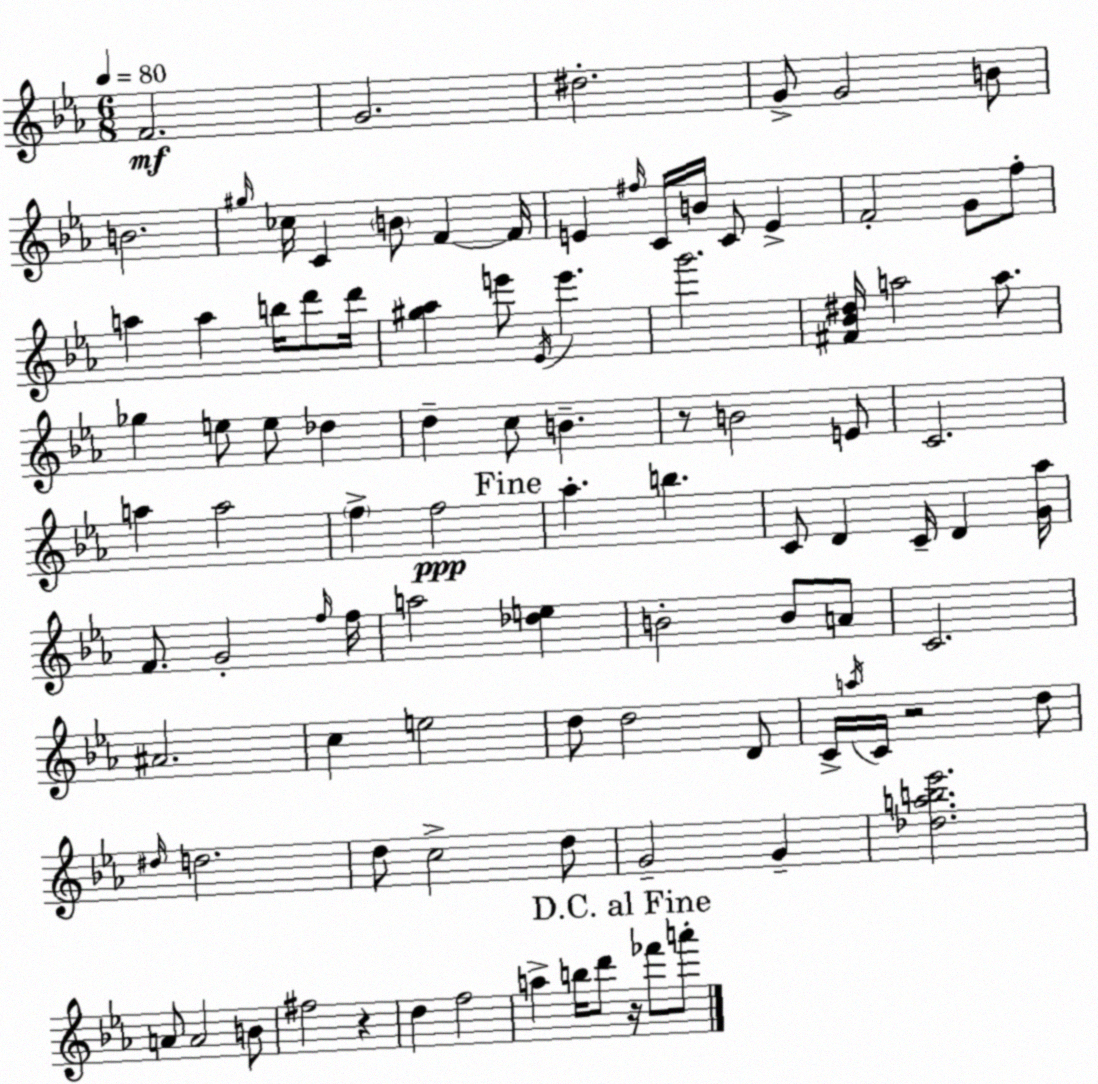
X:1
T:
M:6/8
L:1/8
Q:1/4=80
K:Eb
!mf!F6 | G6 | .^d6 | !accent!G G4 =B |
=B6 | {^g/2} _c/2 =C2 =B F2- F/2 | =E2 {^f/2} C/2 =B/2 C !accent!=E2 | .F4 G .f |
=a2 =a2 =b/2 d' d'/2 | [^ga]2 =e' {/_E/2} =e'3 | g'6 | [^FB^d]/2 =a4 =a3/2 |
_g2 =e =e _d2 | !tenuto!d2 c !tenuto!=B3 | z =B4 =E | C6 |
=a2 =a4 | !accent!f2 !ppp!f4 "^Fine"| .a3 =b3 | C D2 !tenuto!C/2 D2 [Ga]/2 |
F3/2 .G4 {f/2} f/2 | =a4 [_d=e]2 | .=B4 =B =A | C6 |
^A6 | c2 =e4 | d d4 D | !accent!C/2 {/=a/2} C/2 z4 d |
{^d/2} =d6 | d !accent!c4 d | !tenuto!G4 !tenuto!G2 | [_d=a=be']6 |
=A =A4 =B | ^f4 z2 | d2 f4 | !accent!=a2 =b/2 d' z/2 _f' .=a' "^D.C. al Fine"|]